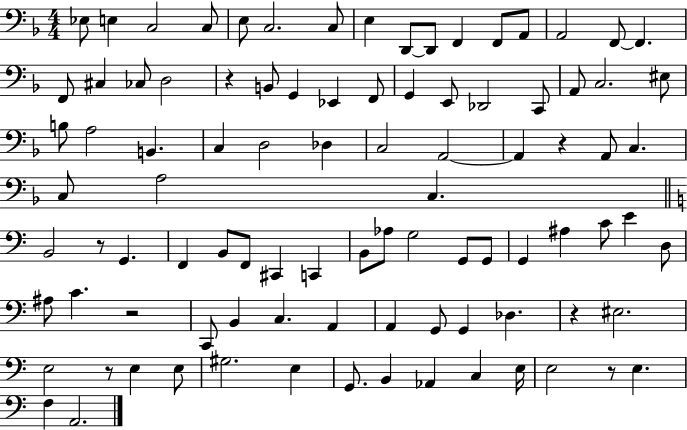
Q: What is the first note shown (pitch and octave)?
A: Eb3